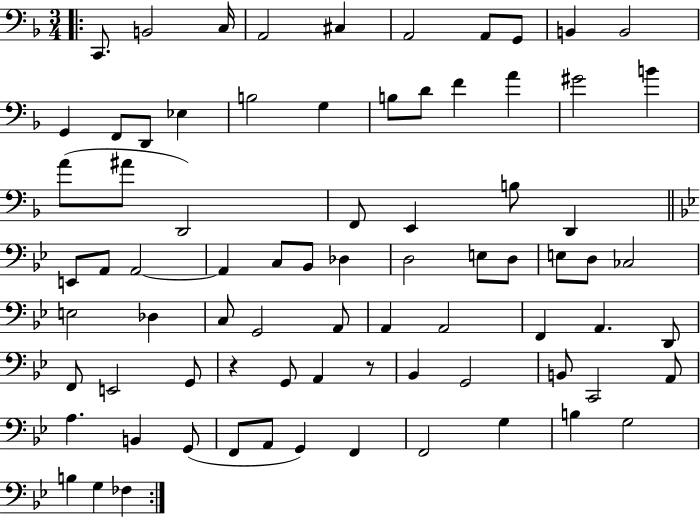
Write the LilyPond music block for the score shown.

{
  \clef bass
  \numericTimeSignature
  \time 3/4
  \key f \major
  \repeat volta 2 { \bar ".|:" c,8. b,2 c16 | a,2 cis4 | a,2 a,8 g,8 | b,4 b,2 | \break g,4 f,8 d,8 ees4 | b2 g4 | b8 d'8 f'4 a'4 | gis'2 b'4 | \break a'8( ais'8 d,2) | f,8 e,4 b8 d,4 | \bar "||" \break \key bes \major e,8 a,8 a,2~ | a,4 c8 bes,8 des4 | d2 e8 d8 | e8 d8 ces2 | \break e2 des4 | c8 g,2 a,8 | a,4 a,2 | f,4 a,4. d,8 | \break f,8 e,2 g,8 | r4 g,8 a,4 r8 | bes,4 g,2 | b,8 c,2 a,8 | \break a4. b,4 g,8( | f,8 a,8 g,4) f,4 | f,2 g4 | b4 g2 | \break b4 g4 fes4 | }
}